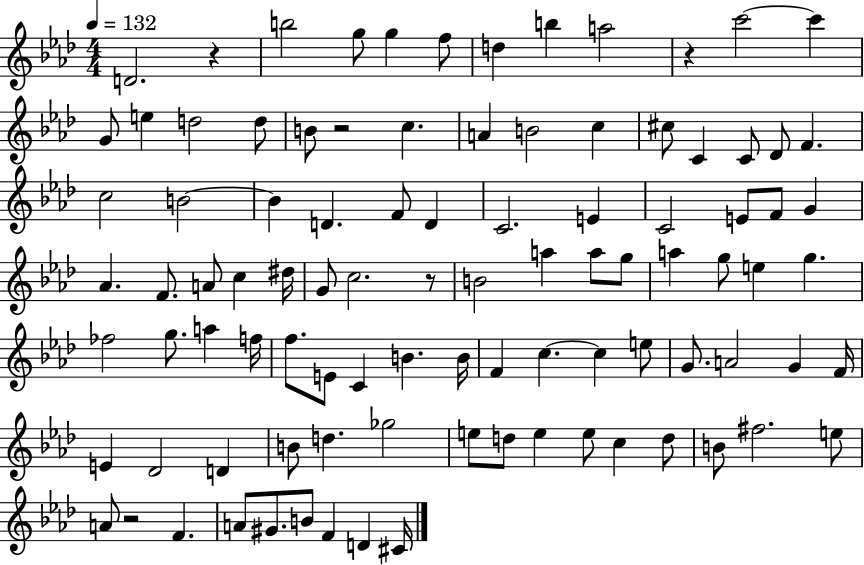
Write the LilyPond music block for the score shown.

{
  \clef treble
  \numericTimeSignature
  \time 4/4
  \key aes \major
  \tempo 4 = 132
  d'2. r4 | b''2 g''8 g''4 f''8 | d''4 b''4 a''2 | r4 c'''2~ c'''4 | \break g'8 e''4 d''2 d''8 | b'8 r2 c''4. | a'4 b'2 c''4 | cis''8 c'4 c'8 des'8 f'4. | \break c''2 b'2~ | b'4 d'4. f'8 d'4 | c'2. e'4 | c'2 e'8 f'8 g'4 | \break aes'4. f'8. a'8 c''4 dis''16 | g'8 c''2. r8 | b'2 a''4 a''8 g''8 | a''4 g''8 e''4 g''4. | \break fes''2 g''8. a''4 f''16 | f''8. e'8 c'4 b'4. b'16 | f'4 c''4.~ c''4 e''8 | g'8. a'2 g'4 f'16 | \break e'4 des'2 d'4 | b'8 d''4. ges''2 | e''8 d''8 e''4 e''8 c''4 d''8 | b'8 fis''2. e''8 | \break a'8 r2 f'4. | a'8 gis'8. b'8 f'4 d'4 cis'16 | \bar "|."
}